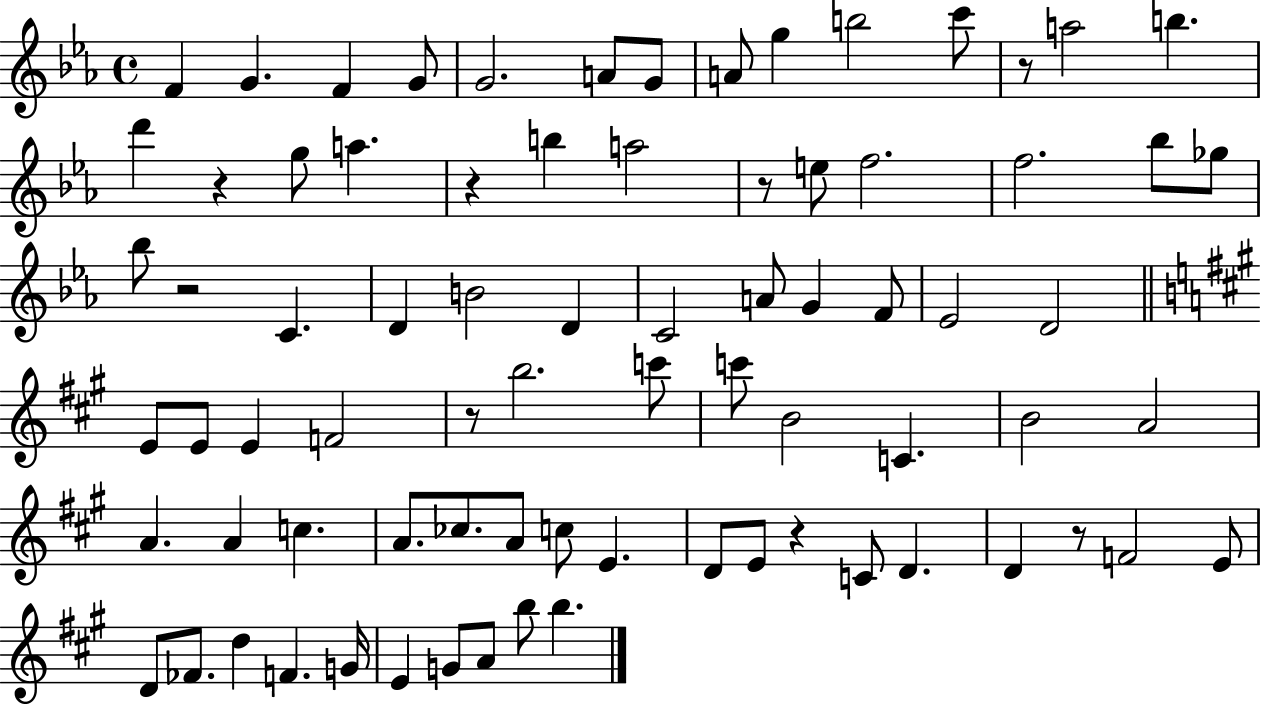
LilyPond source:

{
  \clef treble
  \time 4/4
  \defaultTimeSignature
  \key ees \major
  f'4 g'4. f'4 g'8 | g'2. a'8 g'8 | a'8 g''4 b''2 c'''8 | r8 a''2 b''4. | \break d'''4 r4 g''8 a''4. | r4 b''4 a''2 | r8 e''8 f''2. | f''2. bes''8 ges''8 | \break bes''8 r2 c'4. | d'4 b'2 d'4 | c'2 a'8 g'4 f'8 | ees'2 d'2 | \break \bar "||" \break \key a \major e'8 e'8 e'4 f'2 | r8 b''2. c'''8 | c'''8 b'2 c'4. | b'2 a'2 | \break a'4. a'4 c''4. | a'8. ces''8. a'8 c''8 e'4. | d'8 e'8 r4 c'8 d'4. | d'4 r8 f'2 e'8 | \break d'8 fes'8. d''4 f'4. g'16 | e'4 g'8 a'8 b''8 b''4. | \bar "|."
}